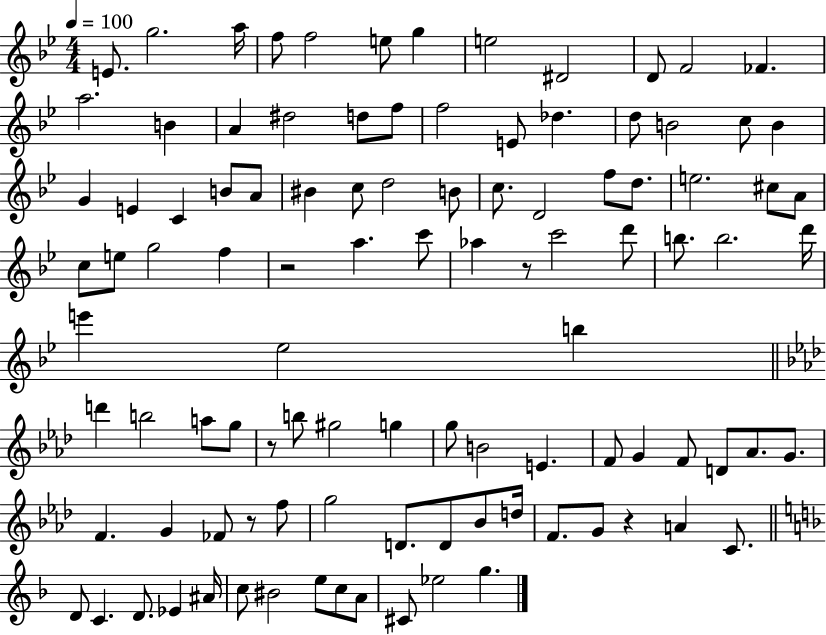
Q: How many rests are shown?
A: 5